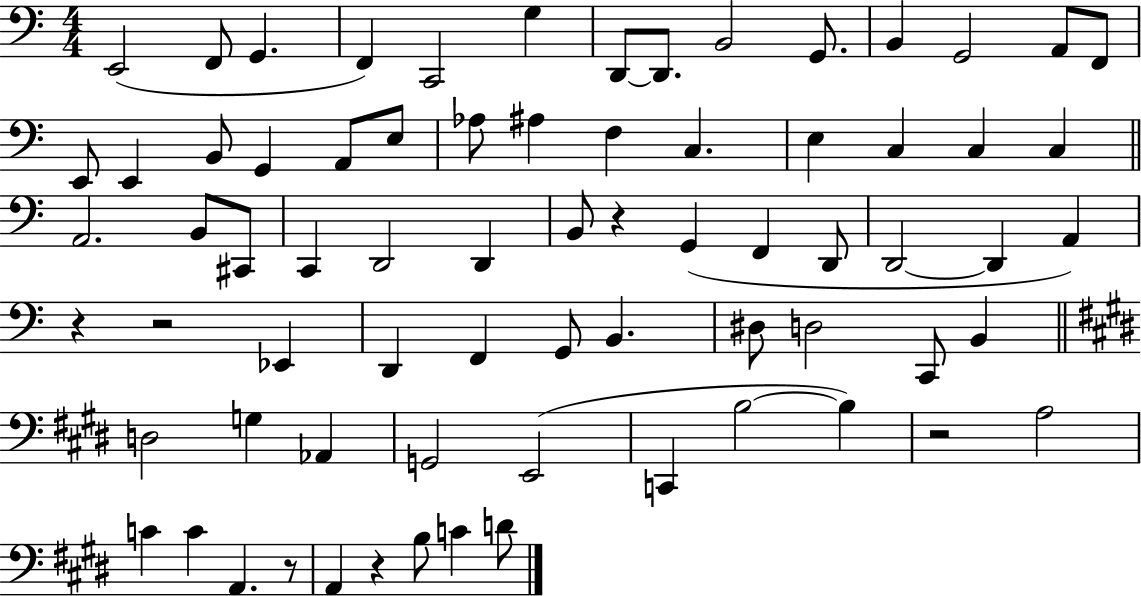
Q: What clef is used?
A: bass